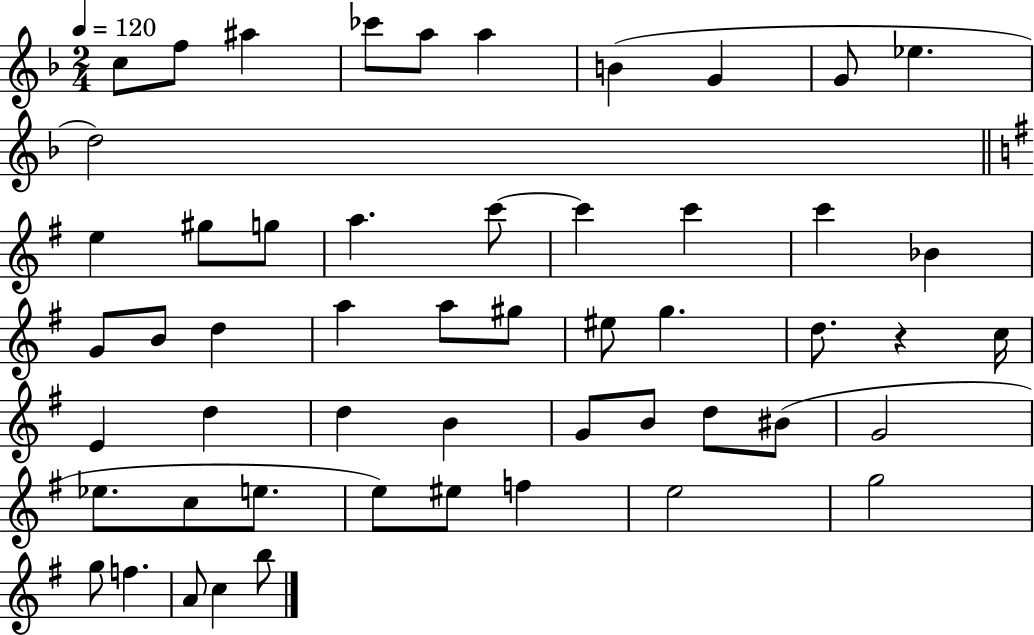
{
  \clef treble
  \numericTimeSignature
  \time 2/4
  \key f \major
  \tempo 4 = 120
  c''8 f''8 ais''4 | ces'''8 a''8 a''4 | b'4( g'4 | g'8 ees''4. | \break d''2) | \bar "||" \break \key e \minor e''4 gis''8 g''8 | a''4. c'''8~ | c'''4 c'''4 | c'''4 bes'4 | \break g'8 b'8 d''4 | a''4 a''8 gis''8 | eis''8 g''4. | d''8. r4 c''16 | \break e'4 d''4 | d''4 b'4 | g'8 b'8 d''8 bis'8( | g'2 | \break ees''8. c''8 e''8. | e''8) eis''8 f''4 | e''2 | g''2 | \break g''8 f''4. | a'8 c''4 b''8 | \bar "|."
}